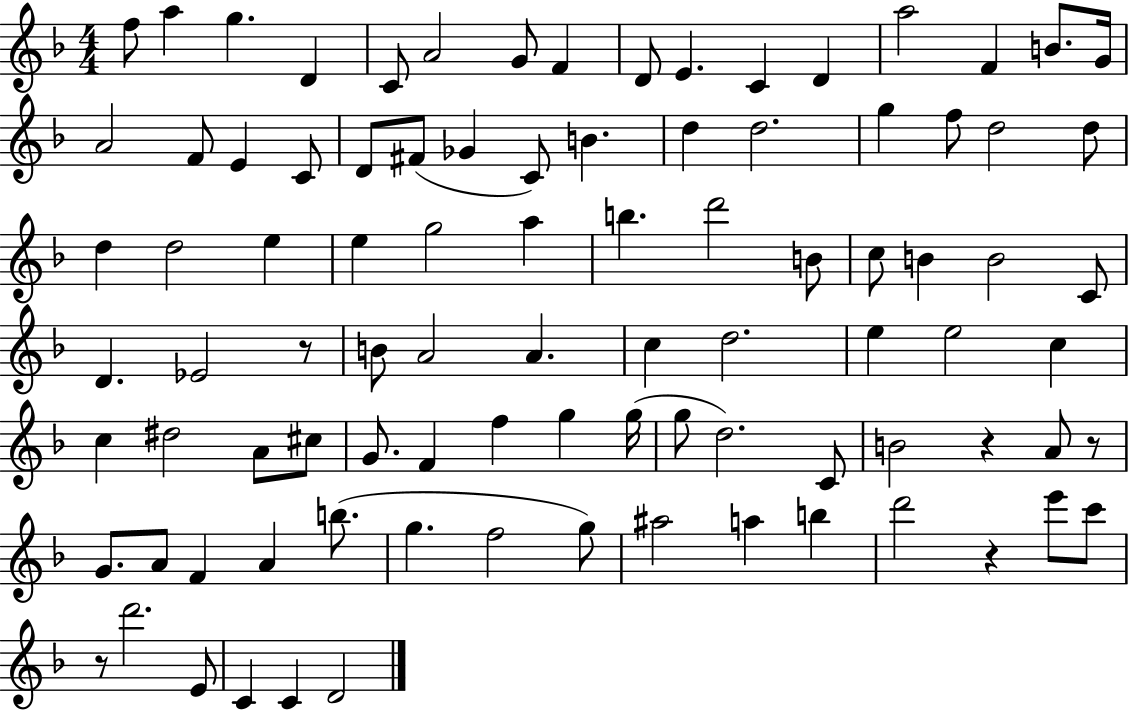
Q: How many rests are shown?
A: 5